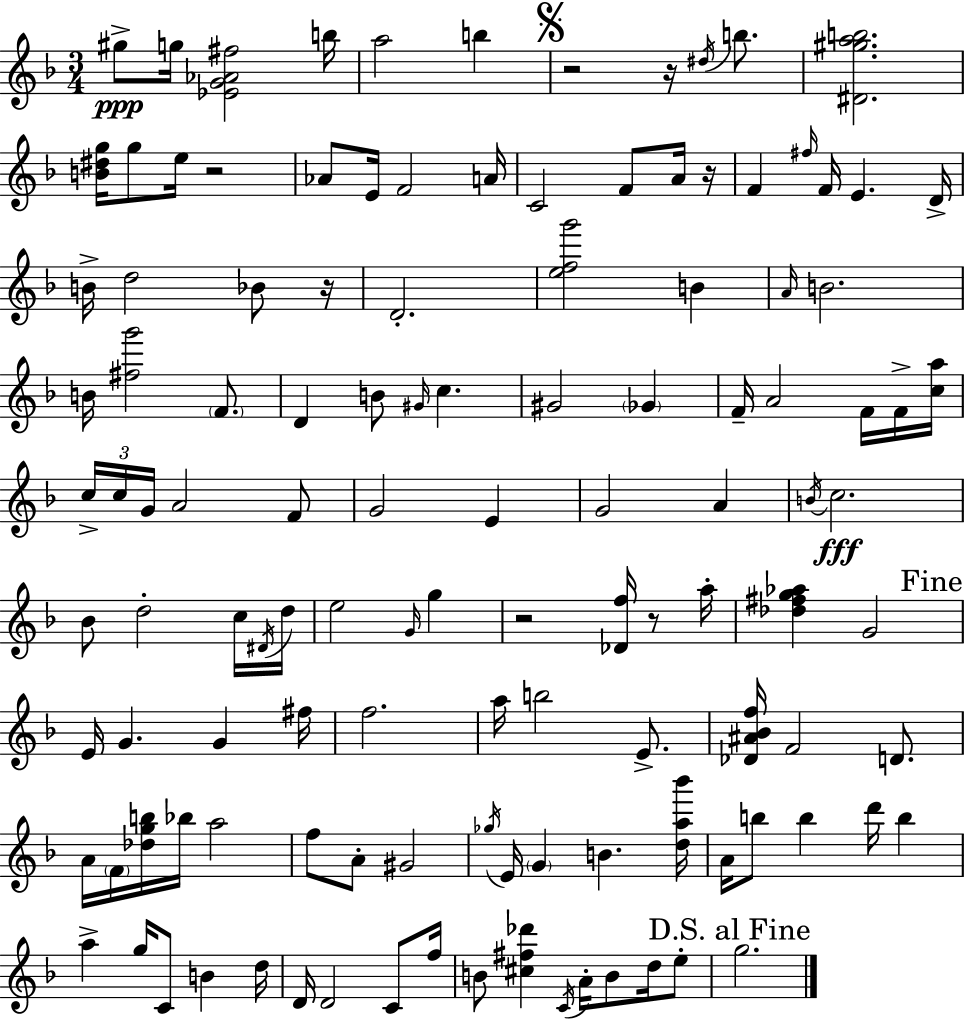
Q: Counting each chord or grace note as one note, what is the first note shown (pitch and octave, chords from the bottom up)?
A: G#5